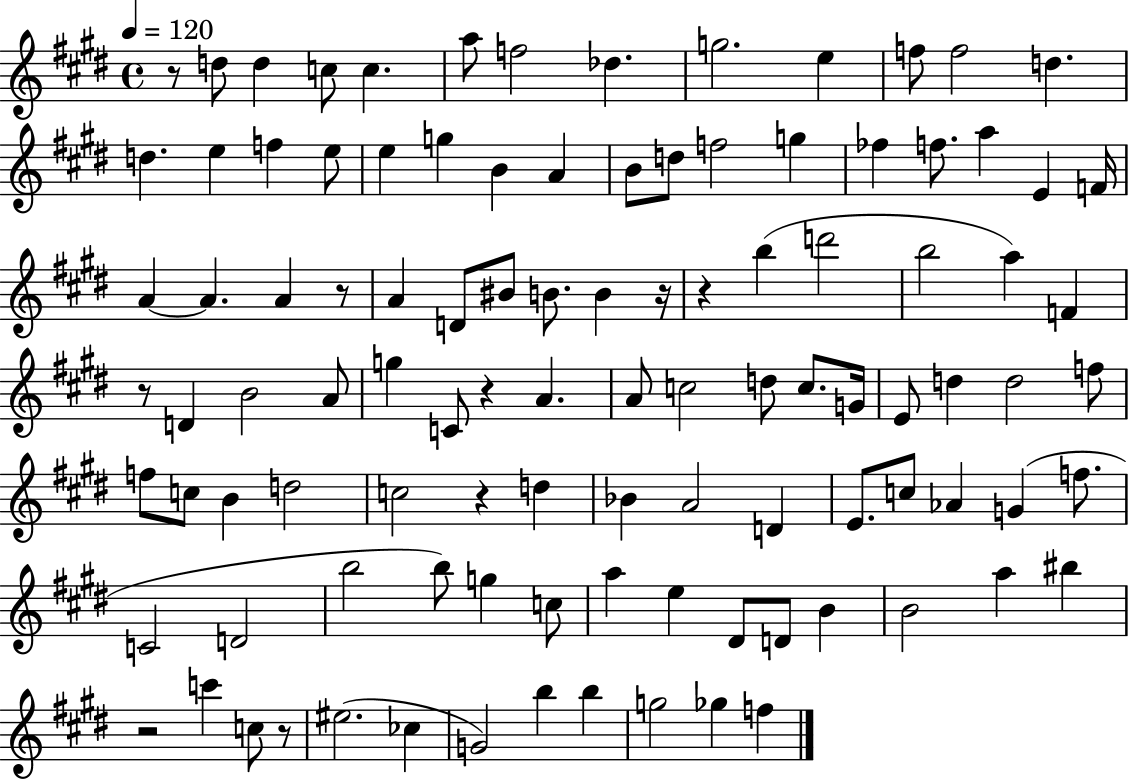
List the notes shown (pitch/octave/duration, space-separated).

R/e D5/e D5/q C5/e C5/q. A5/e F5/h Db5/q. G5/h. E5/q F5/e F5/h D5/q. D5/q. E5/q F5/q E5/e E5/q G5/q B4/q A4/q B4/e D5/e F5/h G5/q Fb5/q F5/e. A5/q E4/q F4/s A4/q A4/q. A4/q R/e A4/q D4/e B#4/e B4/e. B4/q R/s R/q B5/q D6/h B5/h A5/q F4/q R/e D4/q B4/h A4/e G5/q C4/e R/q A4/q. A4/e C5/h D5/e C5/e. G4/s E4/e D5/q D5/h F5/e F5/e C5/e B4/q D5/h C5/h R/q D5/q Bb4/q A4/h D4/q E4/e. C5/e Ab4/q G4/q F5/e. C4/h D4/h B5/h B5/e G5/q C5/e A5/q E5/q D#4/e D4/e B4/q B4/h A5/q B#5/q R/h C6/q C5/e R/e E#5/h. Cb5/q G4/h B5/q B5/q G5/h Gb5/q F5/q